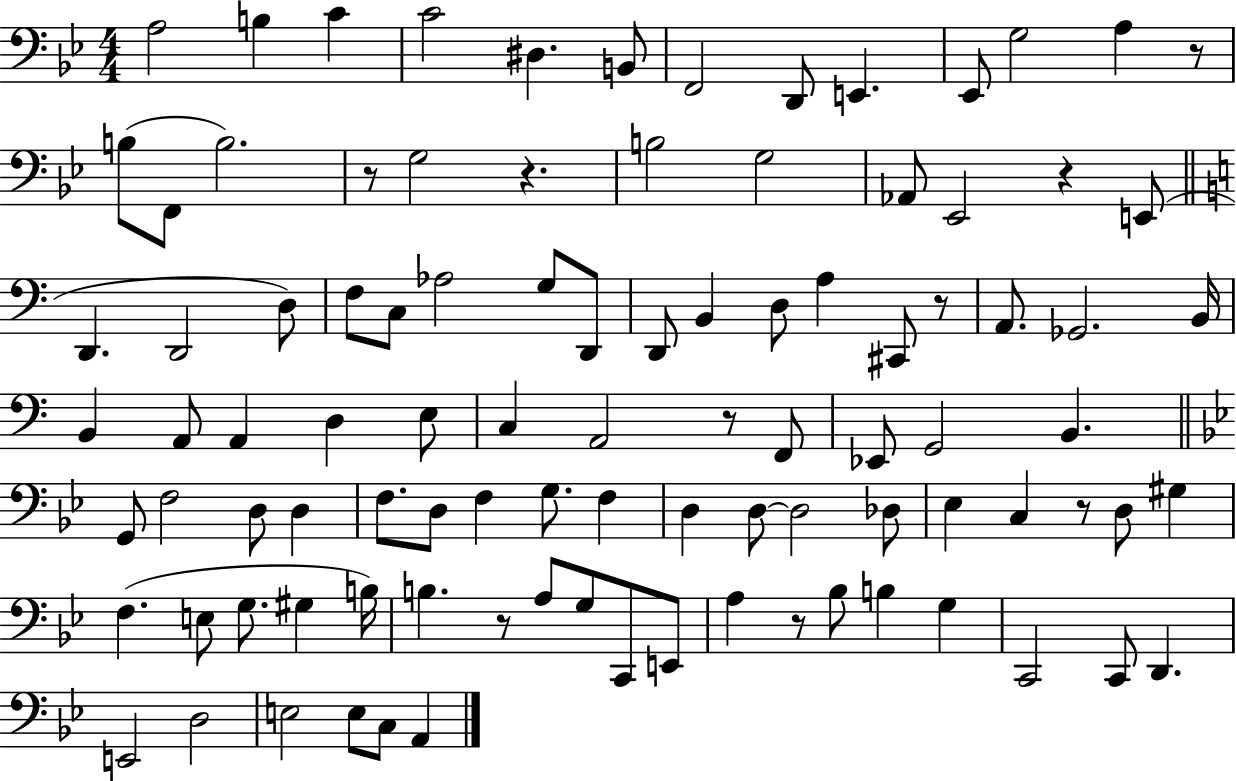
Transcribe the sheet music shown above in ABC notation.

X:1
T:
M:4/4
L:1/8
K:Bb clef=bass
A,4 =B,2 C2 | C4 ^D,3 =B,, | F,,4 D,, =E,,3 | E,, G,4 A,2 z |
(=B, F,, =B,6) | z G,4 z3 | =B,4 G,4 | _A,, E,,4 z2 (=E,, ||
K:C clef=bass
D,,3 D,,4 D,) | F, C, _A,4 G, D,, | D,, B,,2 D, A,2 ^C,, z | A,,3/2 _G,,6 B,,/2 |
B,,2 A,, A,,2 D,2 E, | C,2 A,,4 z F,, | _E,, G,,4 B,,3 ||
K:Gm clef=bass
G,, F,4 D, D,2 | F,3/2 D, F,2 G,3/2 F,2 | D,2 D,- D,4 _D, | E,2 C,2 z D, ^G,2 |
(F,3 =E, G,3/2 ^G,2 =B,/2) | =B,3 z A, G, C,, =E,, | A,2 z B, =B,2 G,2 | C,,4 C,, D,,3 |
=E,,4 D,4 | =E,4 =E, C, A,,2 |]